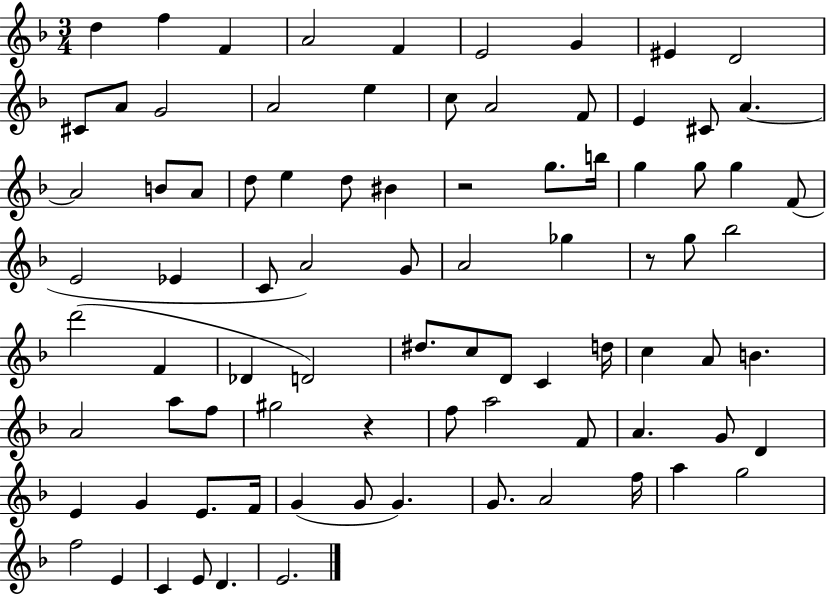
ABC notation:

X:1
T:
M:3/4
L:1/8
K:F
d2 f2 F2 | A4 F2 | E4 G2 | ^E2 D4 |
^C A G4 | A4 e2 | c A4 F | E2 ^C A3- |
A4 =B A | d e2 d ^B2 | z4 g3/2 =b/2 | g2 g g2 (F |
E4 _E2 | C A4) G | A4 _g2 | z g b4 |
(d'4 F2 | _D2 =D4) | ^d3/2 c =D C2 =d/2 | c2 A =B3 |
A4 a f | ^g4 z2 | f a4 F | A3 G D2 |
E2 G2 E3/2 F/2 | (G2 G G3) | G3/2 A4 f/2 | a2 g4 |
f4 E2 | C2 E D3 | E6 |]